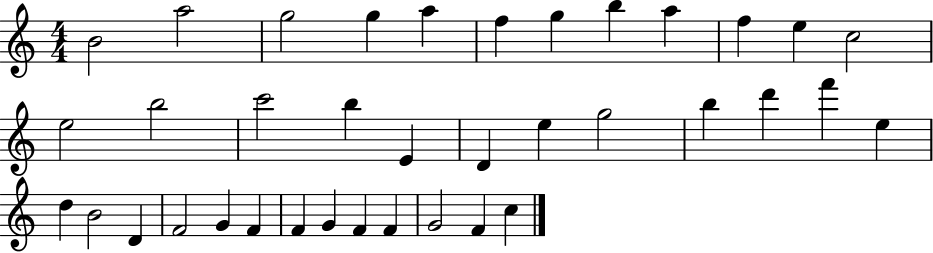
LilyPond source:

{
  \clef treble
  \numericTimeSignature
  \time 4/4
  \key c \major
  b'2 a''2 | g''2 g''4 a''4 | f''4 g''4 b''4 a''4 | f''4 e''4 c''2 | \break e''2 b''2 | c'''2 b''4 e'4 | d'4 e''4 g''2 | b''4 d'''4 f'''4 e''4 | \break d''4 b'2 d'4 | f'2 g'4 f'4 | f'4 g'4 f'4 f'4 | g'2 f'4 c''4 | \break \bar "|."
}